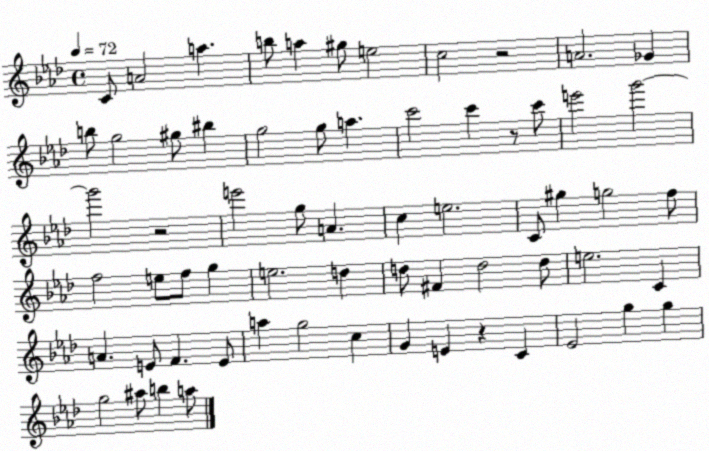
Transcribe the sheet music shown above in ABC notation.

X:1
T:
M:C
L:1/8
Q:1/4=72
K:Ab
C =A4 =a3 | =b =a2 ^g =e4 | c4 z4 | =A6 _G2 |
=b g4 ^g ^b2 | g4 g =a3 | c'4 c'2 z c' | =e'4 g'4- |
g'4 z4 | =e'4 g =A3 | c2 =e6 | C ^g2 =g4 f |
f4 =e f g2 | =e6 =d2 | =d ^F2 =d4 =d | =e6 C2 |
=A3 =E F3 =E | =a2 g4 c2 | G2 =E2 z2 C2 | E4 g2 g2 |
g4 ^a =b2 =a |]